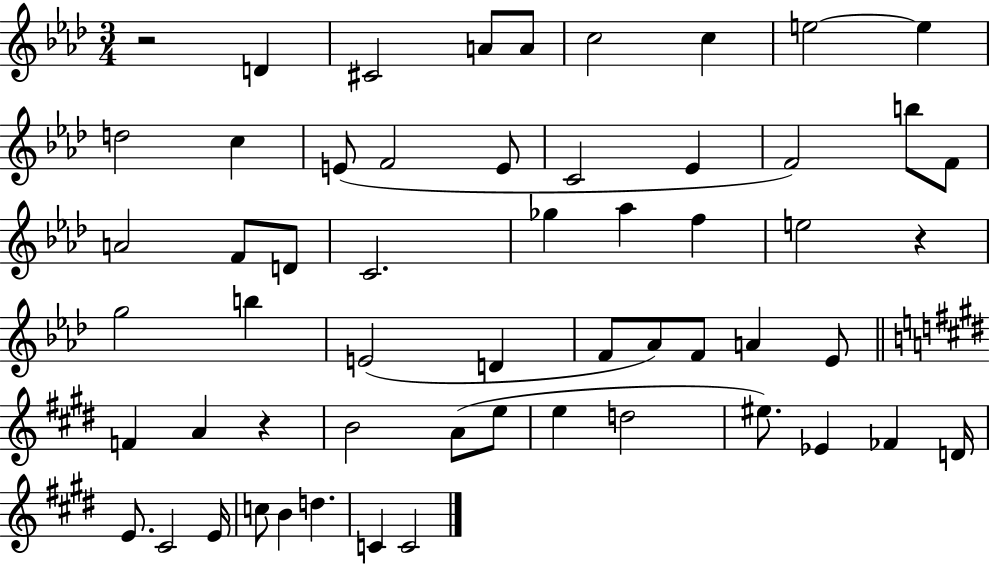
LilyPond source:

{
  \clef treble
  \numericTimeSignature
  \time 3/4
  \key aes \major
  r2 d'4 | cis'2 a'8 a'8 | c''2 c''4 | e''2~ e''4 | \break d''2 c''4 | e'8( f'2 e'8 | c'2 ees'4 | f'2) b''8 f'8 | \break a'2 f'8 d'8 | c'2. | ges''4 aes''4 f''4 | e''2 r4 | \break g''2 b''4 | e'2( d'4 | f'8 aes'8) f'8 a'4 ees'8 | \bar "||" \break \key e \major f'4 a'4 r4 | b'2 a'8( e''8 | e''4 d''2 | eis''8.) ees'4 fes'4 d'16 | \break e'8. cis'2 e'16 | c''8 b'4 d''4. | c'4 c'2 | \bar "|."
}